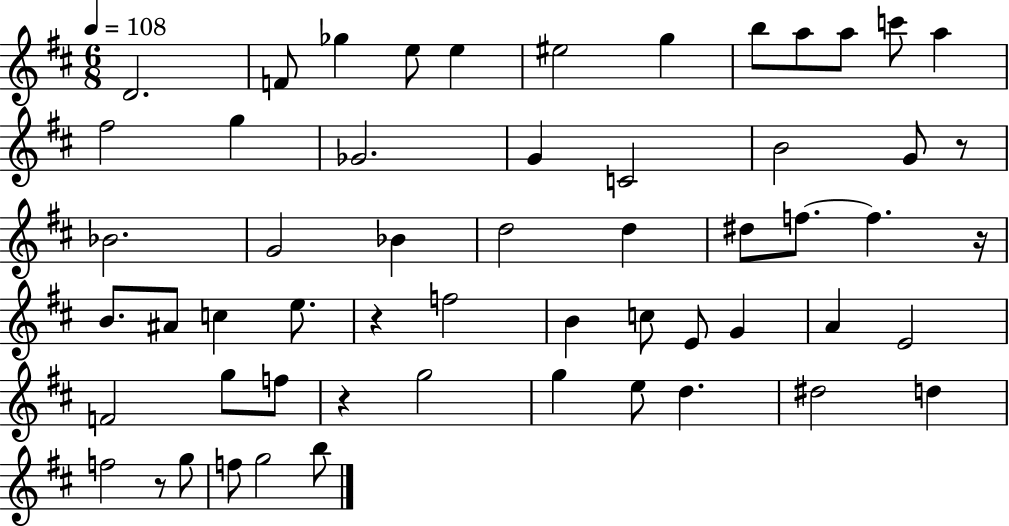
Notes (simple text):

D4/h. F4/e Gb5/q E5/e E5/q E#5/h G5/q B5/e A5/e A5/e C6/e A5/q F#5/h G5/q Gb4/h. G4/q C4/h B4/h G4/e R/e Bb4/h. G4/h Bb4/q D5/h D5/q D#5/e F5/e. F5/q. R/s B4/e. A#4/e C5/q E5/e. R/q F5/h B4/q C5/e E4/e G4/q A4/q E4/h F4/h G5/e F5/e R/q G5/h G5/q E5/e D5/q. D#5/h D5/q F5/h R/e G5/e F5/e G5/h B5/e